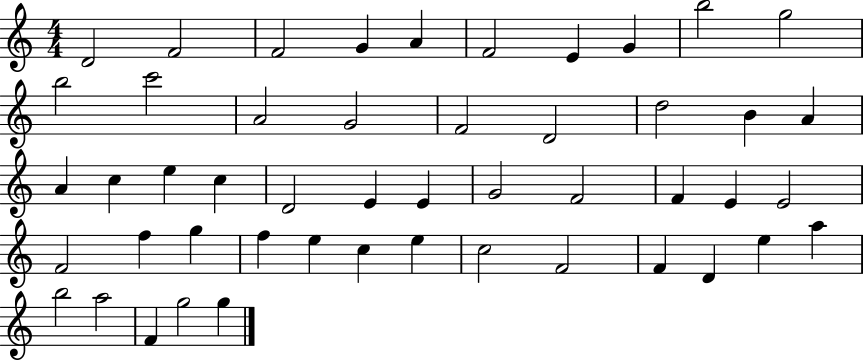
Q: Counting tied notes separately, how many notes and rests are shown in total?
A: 49